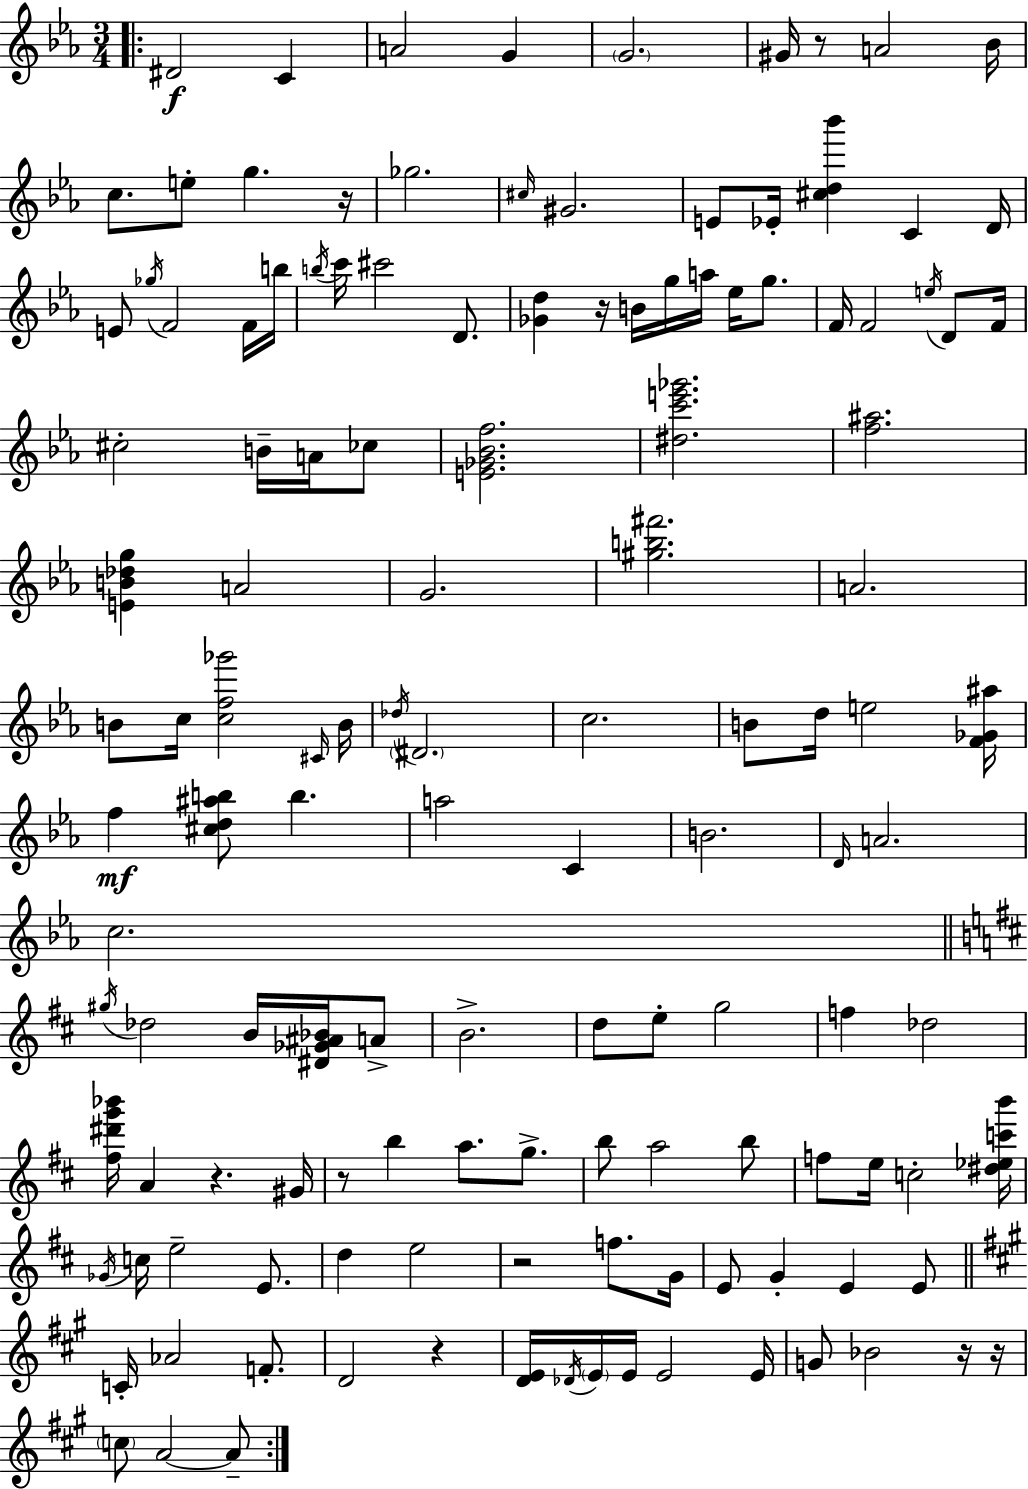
D#4/h C4/q A4/h G4/q G4/h. G#4/s R/e A4/h Bb4/s C5/e. E5/e G5/q. R/s Gb5/h. {C#5/s} G#4/h. E4/e Eb4/s [C#5,D5,Bb6]/q C4/q D4/s E4/e {Gb5/s} F4/h F4/s B5/s {B5/s} C6/s C#6/h D4/e. [Gb4,D5]/q R/s B4/s G5/s A5/s Eb5/s G5/e. F4/s F4/h {E5/s} D4/e F4/s C#5/h B4/s A4/s Cb5/e [E4,Gb4,Bb4,F5]/h. [D#5,C6,E6,Gb6]/h. [F5,A#5]/h. [E4,B4,Db5,G5]/q A4/h G4/h. [G#5,B5,F#6]/h. A4/h. B4/e C5/s [C5,F5,Gb6]/h {C#4/s} B4/s {Db5/s} D#4/h. C5/h. B4/e D5/s E5/h [F4,Gb4,A#5]/s F5/q [C#5,D5,A#5,B5]/e B5/q. A5/h C4/q B4/h. {D4/s} A4/h. C5/h. {G#5/s} Db5/h B4/s [D#4,Gb4,A#4,Bb4]/s A4/e B4/h. D5/e E5/e G5/h F5/q Db5/h [F#5,D#6,G6,Bb6]/s A4/q R/q. G#4/s R/e B5/q A5/e. G5/e. B5/e A5/h B5/e F5/e E5/s C5/h [D#5,Eb5,C6,B6]/s {Gb4/s} C5/s E5/h E4/e. D5/q E5/h R/h F5/e. G4/s E4/e G4/q E4/q E4/e C4/s Ab4/h F4/e. D4/h R/q [D4,E4]/s {Db4/s} E4/s E4/s E4/h E4/s G4/e Bb4/h R/s R/s C5/e A4/h A4/e